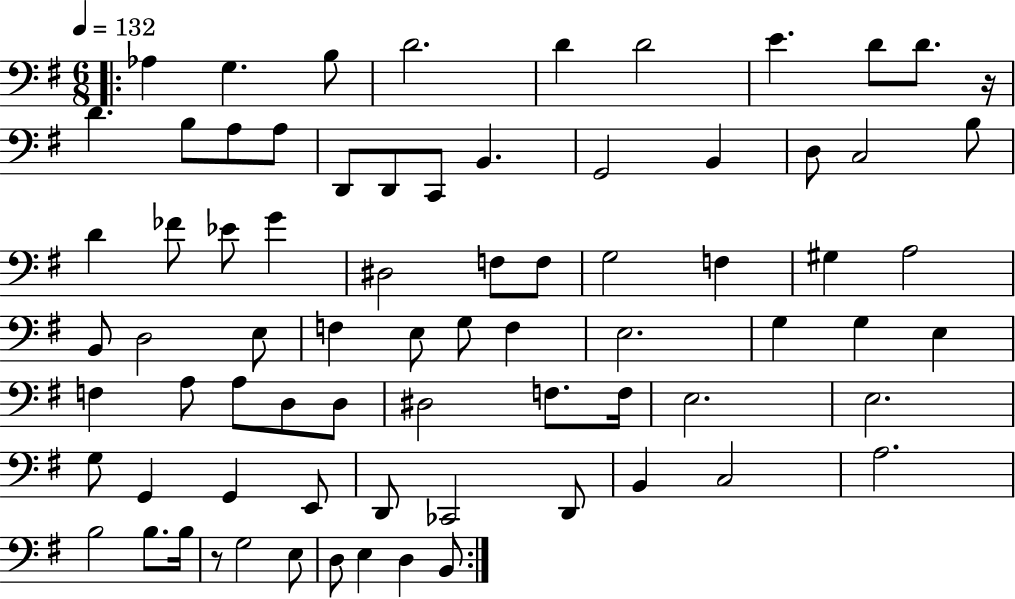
{
  \clef bass
  \numericTimeSignature
  \time 6/8
  \key g \major
  \tempo 4 = 132
  \repeat volta 2 { \bar ".|:" aes4 g4. b8 | d'2. | d'4 d'2 | e'4. d'8 d'8. r16 | \break d'4. b8 a8 a8 | d,8 d,8 c,8 b,4. | g,2 b,4 | d8 c2 b8 | \break d'4 fes'8 ees'8 g'4 | dis2 f8 f8 | g2 f4 | gis4 a2 | \break b,8 d2 e8 | f4 e8 g8 f4 | e2. | g4 g4 e4 | \break f4 a8 a8 d8 d8 | dis2 f8. f16 | e2. | e2. | \break g8 g,4 g,4 e,8 | d,8 ces,2 d,8 | b,4 c2 | a2. | \break b2 b8. b16 | r8 g2 e8 | d8 e4 d4 b,8 | }
}